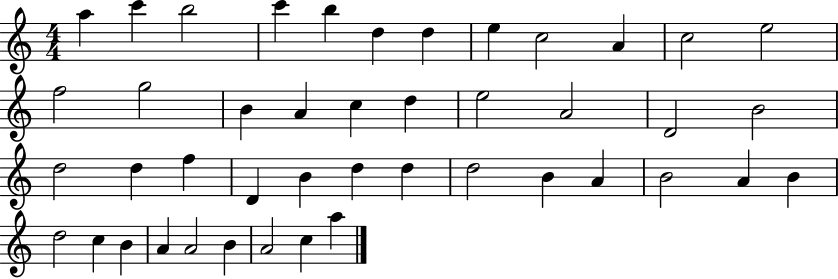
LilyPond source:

{
  \clef treble
  \numericTimeSignature
  \time 4/4
  \key c \major
  a''4 c'''4 b''2 | c'''4 b''4 d''4 d''4 | e''4 c''2 a'4 | c''2 e''2 | \break f''2 g''2 | b'4 a'4 c''4 d''4 | e''2 a'2 | d'2 b'2 | \break d''2 d''4 f''4 | d'4 b'4 d''4 d''4 | d''2 b'4 a'4 | b'2 a'4 b'4 | \break d''2 c''4 b'4 | a'4 a'2 b'4 | a'2 c''4 a''4 | \bar "|."
}